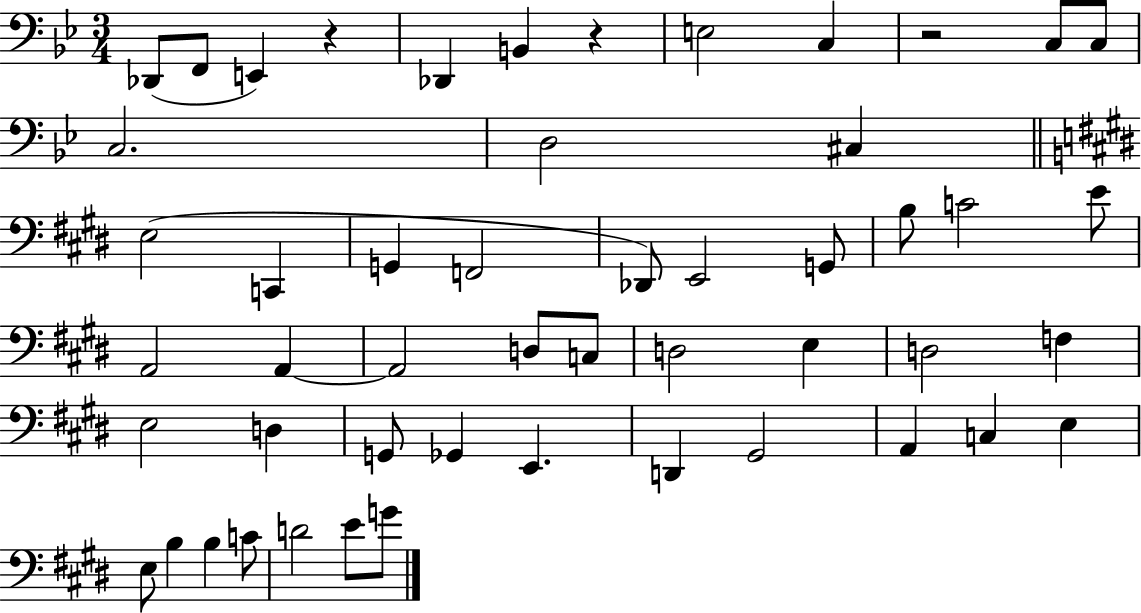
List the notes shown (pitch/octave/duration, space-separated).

Db2/e F2/e E2/q R/q Db2/q B2/q R/q E3/h C3/q R/h C3/e C3/e C3/h. D3/h C#3/q E3/h C2/q G2/q F2/h Db2/e E2/h G2/e B3/e C4/h E4/e A2/h A2/q A2/h D3/e C3/e D3/h E3/q D3/h F3/q E3/h D3/q G2/e Gb2/q E2/q. D2/q G#2/h A2/q C3/q E3/q E3/e B3/q B3/q C4/e D4/h E4/e G4/e